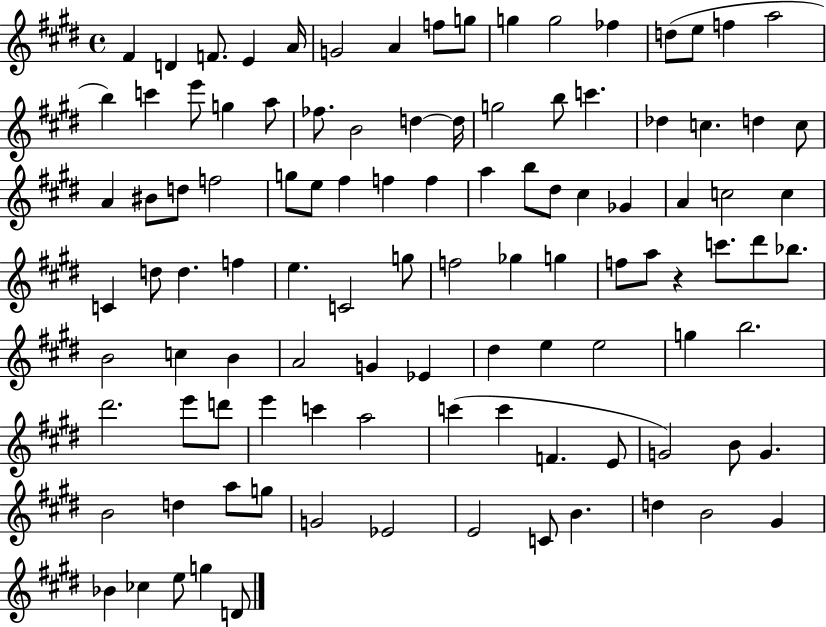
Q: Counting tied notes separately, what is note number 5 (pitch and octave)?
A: A4